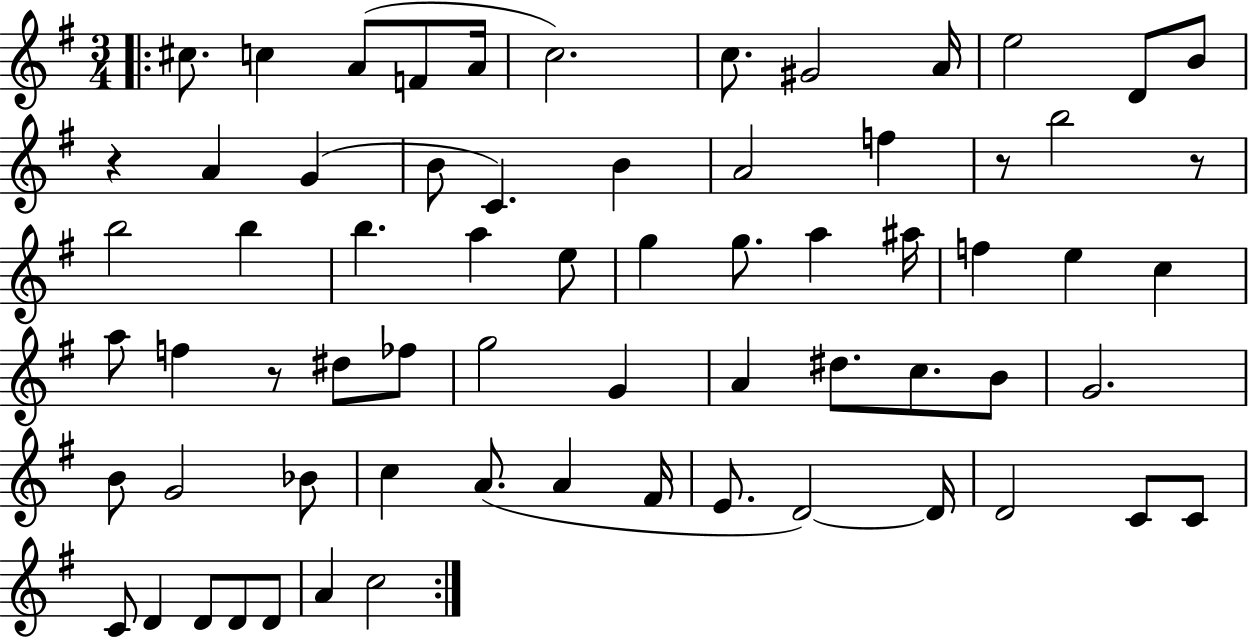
C#5/e. C5/q A4/e F4/e A4/s C5/h. C5/e. G#4/h A4/s E5/h D4/e B4/e R/q A4/q G4/q B4/e C4/q. B4/q A4/h F5/q R/e B5/h R/e B5/h B5/q B5/q. A5/q E5/e G5/q G5/e. A5/q A#5/s F5/q E5/q C5/q A5/e F5/q R/e D#5/e Fb5/e G5/h G4/q A4/q D#5/e. C5/e. B4/e G4/h. B4/e G4/h Bb4/e C5/q A4/e. A4/q F#4/s E4/e. D4/h D4/s D4/h C4/e C4/e C4/e D4/q D4/e D4/e D4/e A4/q C5/h